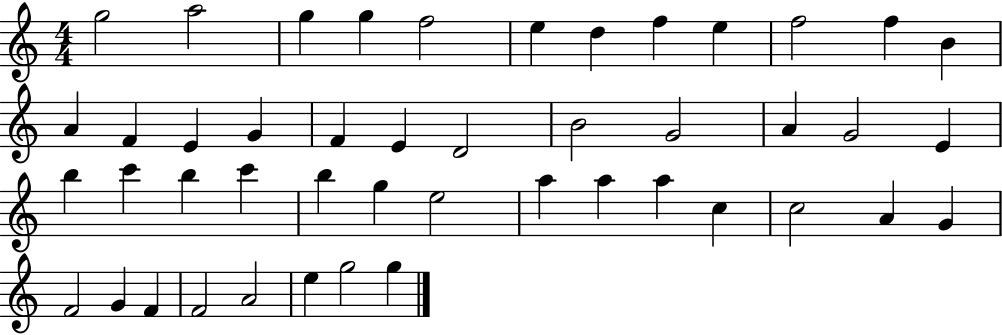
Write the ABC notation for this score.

X:1
T:
M:4/4
L:1/8
K:C
g4 a4 | g2 g2 f4 | e2 d2 f2 e2 | f4 f2 B2 |
A2 F2 E2 G2 | F2 E2 D4 | B4 G4 | A2 G4 E2 |
b2 c'2 b2 c'2 | b2 g2 e4 | a2 a2 a2 c2 | c4 A2 G2 |
F4 G2 F2 | F4 A4 | e2 g4 g2 |]